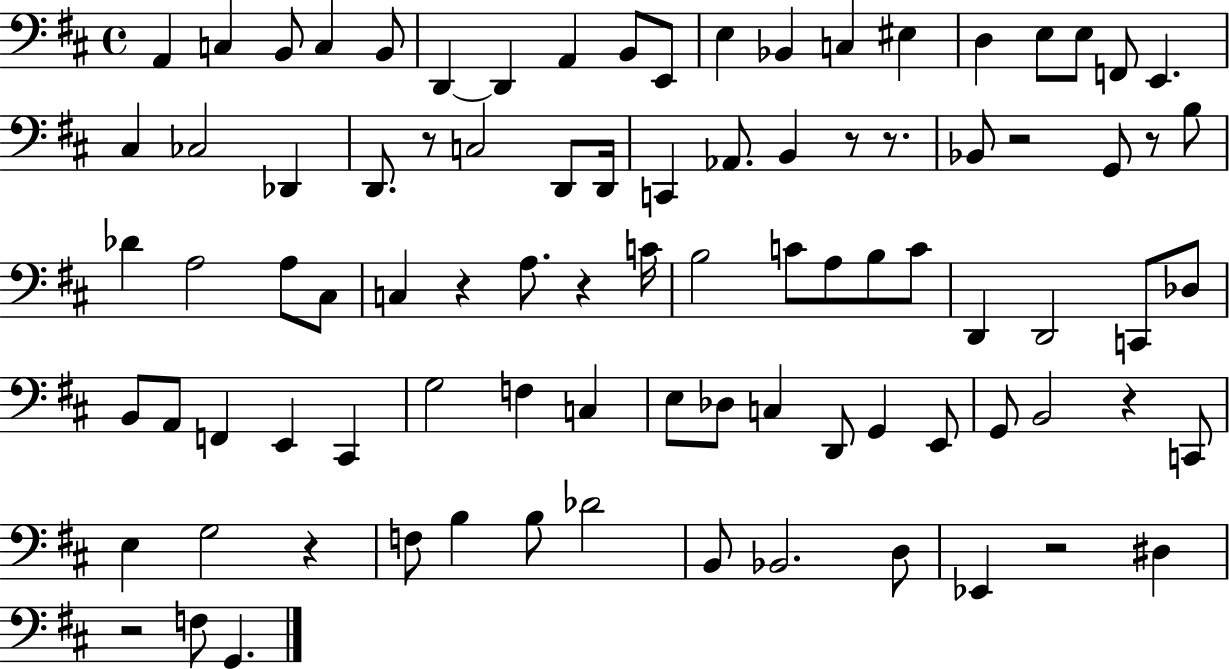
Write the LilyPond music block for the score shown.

{
  \clef bass
  \time 4/4
  \defaultTimeSignature
  \key d \major
  a,4 c4 b,8 c4 b,8 | d,4~ d,4 a,4 b,8 e,8 | e4 bes,4 c4 eis4 | d4 e8 e8 f,8 e,4. | \break cis4 ces2 des,4 | d,8. r8 c2 d,8 d,16 | c,4 aes,8. b,4 r8 r8. | bes,8 r2 g,8 r8 b8 | \break des'4 a2 a8 cis8 | c4 r4 a8. r4 c'16 | b2 c'8 a8 b8 c'8 | d,4 d,2 c,8 des8 | \break b,8 a,8 f,4 e,4 cis,4 | g2 f4 c4 | e8 des8 c4 d,8 g,4 e,8 | g,8 b,2 r4 c,8 | \break e4 g2 r4 | f8 b4 b8 des'2 | b,8 bes,2. d8 | ees,4 r2 dis4 | \break r2 f8 g,4. | \bar "|."
}